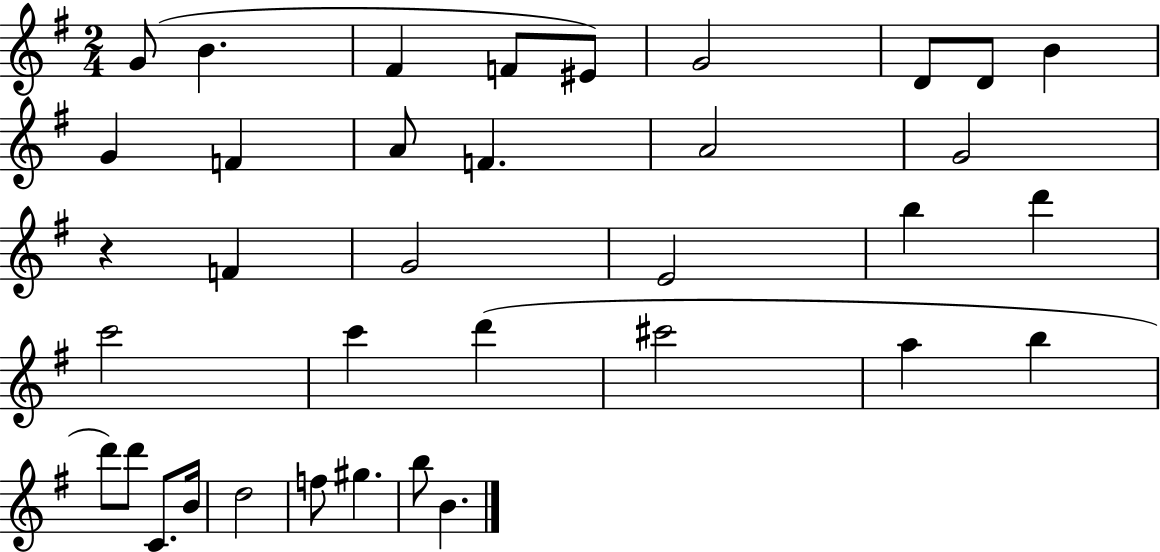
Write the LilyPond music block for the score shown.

{
  \clef treble
  \numericTimeSignature
  \time 2/4
  \key g \major
  g'8( b'4. | fis'4 f'8 eis'8) | g'2 | d'8 d'8 b'4 | \break g'4 f'4 | a'8 f'4. | a'2 | g'2 | \break r4 f'4 | g'2 | e'2 | b''4 d'''4 | \break c'''2 | c'''4 d'''4( | cis'''2 | a''4 b''4 | \break d'''8) d'''8 c'8. b'16 | d''2 | f''8 gis''4. | b''8 b'4. | \break \bar "|."
}